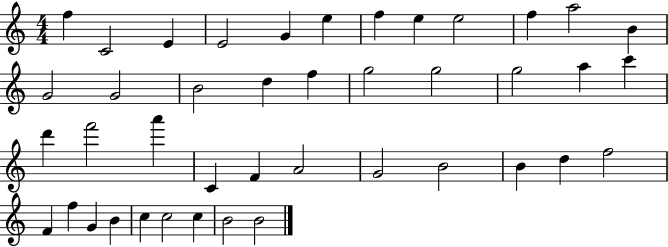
{
  \clef treble
  \numericTimeSignature
  \time 4/4
  \key c \major
  f''4 c'2 e'4 | e'2 g'4 e''4 | f''4 e''4 e''2 | f''4 a''2 b'4 | \break g'2 g'2 | b'2 d''4 f''4 | g''2 g''2 | g''2 a''4 c'''4 | \break d'''4 f'''2 a'''4 | c'4 f'4 a'2 | g'2 b'2 | b'4 d''4 f''2 | \break f'4 f''4 g'4 b'4 | c''4 c''2 c''4 | b'2 b'2 | \bar "|."
}